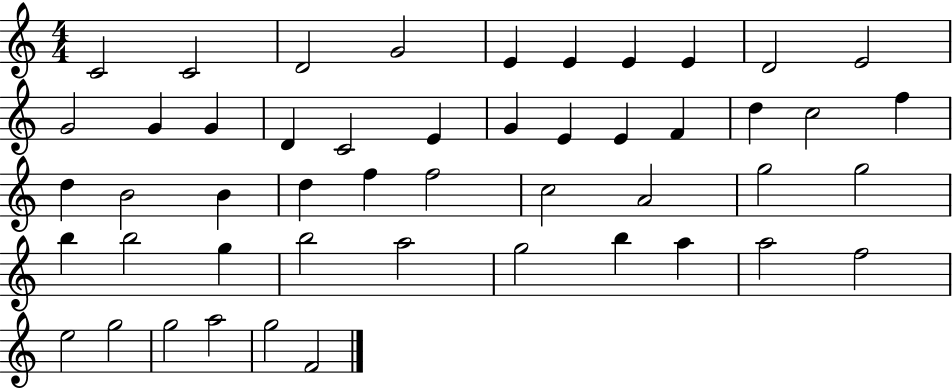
C4/h C4/h D4/h G4/h E4/q E4/q E4/q E4/q D4/h E4/h G4/h G4/q G4/q D4/q C4/h E4/q G4/q E4/q E4/q F4/q D5/q C5/h F5/q D5/q B4/h B4/q D5/q F5/q F5/h C5/h A4/h G5/h G5/h B5/q B5/h G5/q B5/h A5/h G5/h B5/q A5/q A5/h F5/h E5/h G5/h G5/h A5/h G5/h F4/h